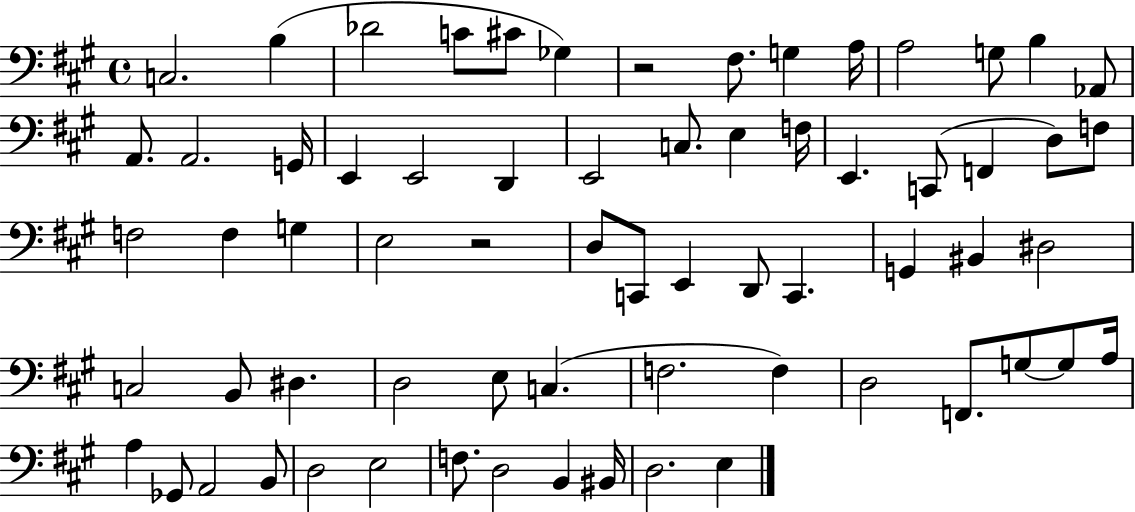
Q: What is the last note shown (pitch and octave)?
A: E3